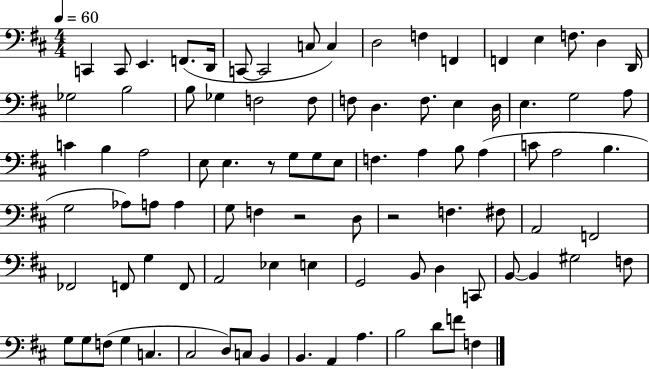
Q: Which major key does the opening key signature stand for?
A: D major